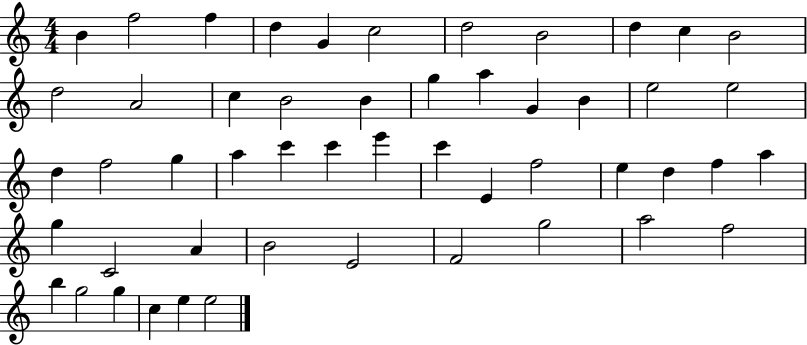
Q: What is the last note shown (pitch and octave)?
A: E5